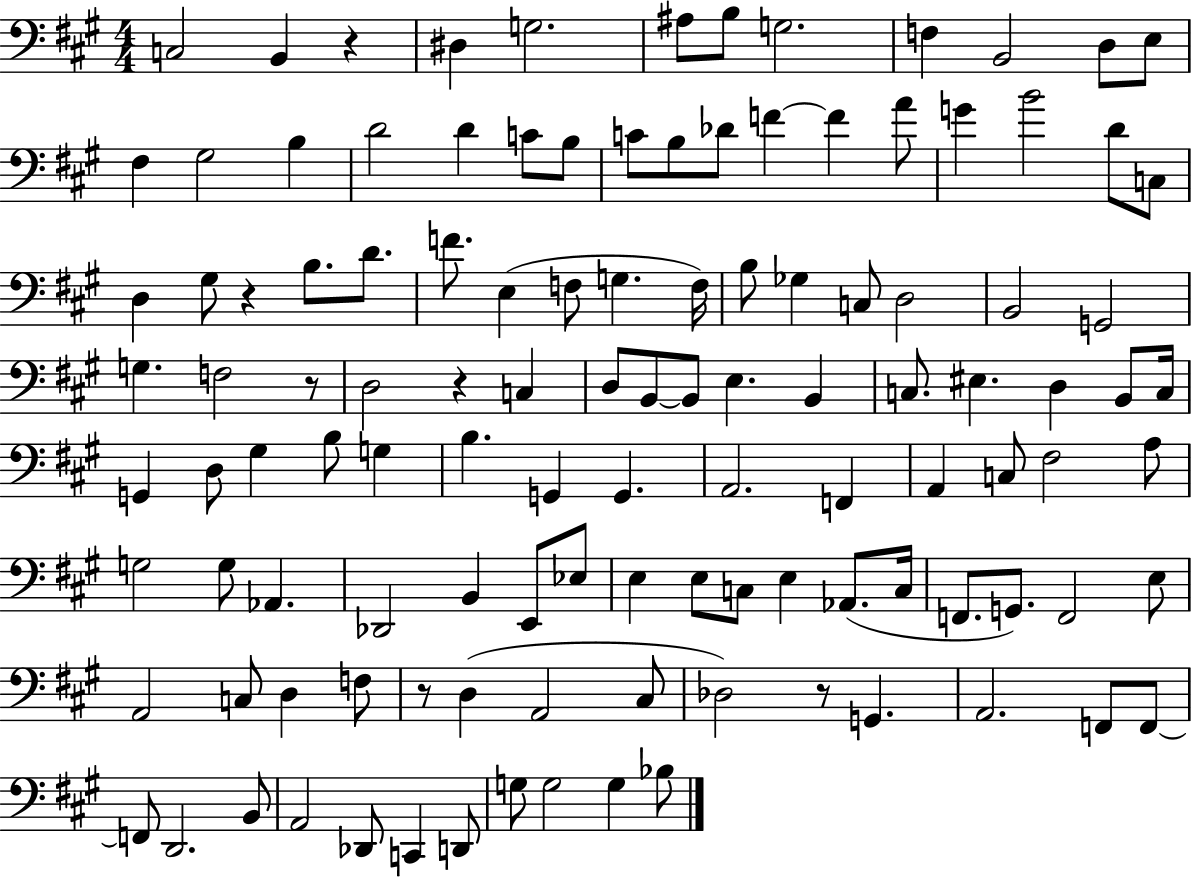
{
  \clef bass
  \numericTimeSignature
  \time 4/4
  \key a \major
  c2 b,4 r4 | dis4 g2. | ais8 b8 g2. | f4 b,2 d8 e8 | \break fis4 gis2 b4 | d'2 d'4 c'8 b8 | c'8 b8 des'8 f'4~ f'4 a'8 | g'4 b'2 d'8 c8 | \break d4 gis8 r4 b8. d'8. | f'8. e4( f8 g4. f16) | b8 ges4 c8 d2 | b,2 g,2 | \break g4. f2 r8 | d2 r4 c4 | d8 b,8~ b,8 e4. b,4 | c8. eis4. d4 b,8 c16 | \break g,4 d8 gis4 b8 g4 | b4. g,4 g,4. | a,2. f,4 | a,4 c8 fis2 a8 | \break g2 g8 aes,4. | des,2 b,4 e,8 ees8 | e4 e8 c8 e4 aes,8.( c16 | f,8. g,8.) f,2 e8 | \break a,2 c8 d4 f8 | r8 d4( a,2 cis8 | des2) r8 g,4. | a,2. f,8 f,8~ | \break f,8 d,2. b,8 | a,2 des,8 c,4 d,8 | g8 g2 g4 bes8 | \bar "|."
}